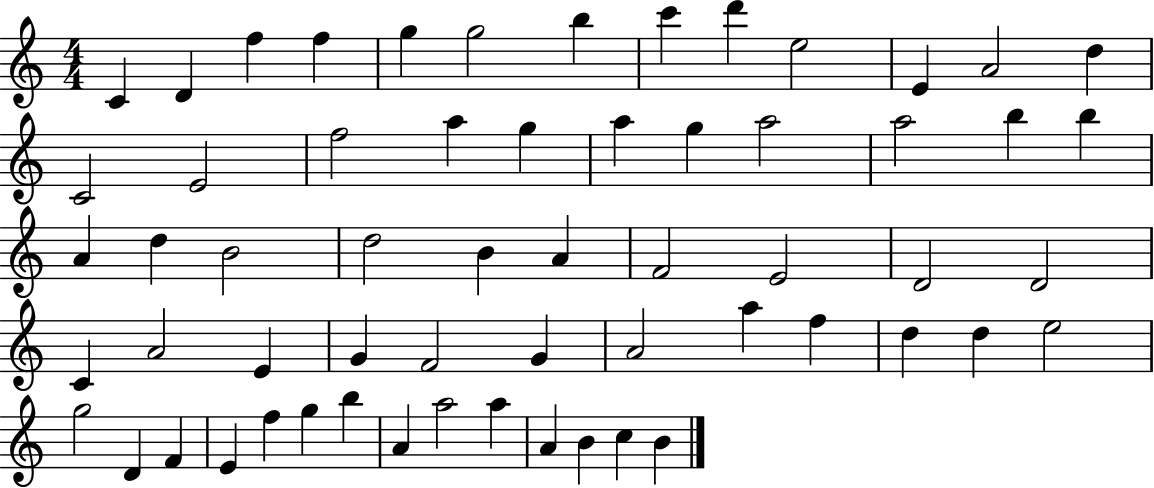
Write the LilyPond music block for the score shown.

{
  \clef treble
  \numericTimeSignature
  \time 4/4
  \key c \major
  c'4 d'4 f''4 f''4 | g''4 g''2 b''4 | c'''4 d'''4 e''2 | e'4 a'2 d''4 | \break c'2 e'2 | f''2 a''4 g''4 | a''4 g''4 a''2 | a''2 b''4 b''4 | \break a'4 d''4 b'2 | d''2 b'4 a'4 | f'2 e'2 | d'2 d'2 | \break c'4 a'2 e'4 | g'4 f'2 g'4 | a'2 a''4 f''4 | d''4 d''4 e''2 | \break g''2 d'4 f'4 | e'4 f''4 g''4 b''4 | a'4 a''2 a''4 | a'4 b'4 c''4 b'4 | \break \bar "|."
}